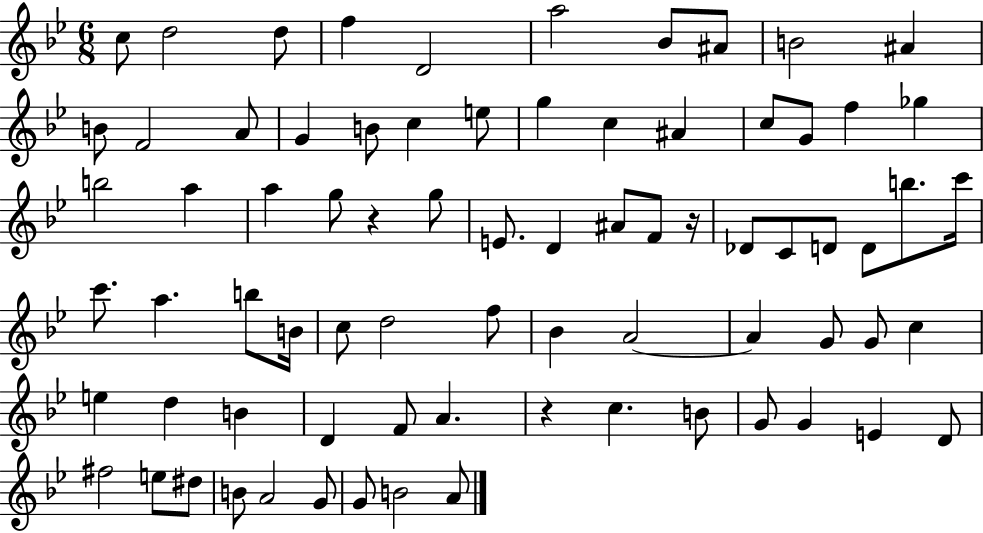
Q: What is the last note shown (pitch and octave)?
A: A4